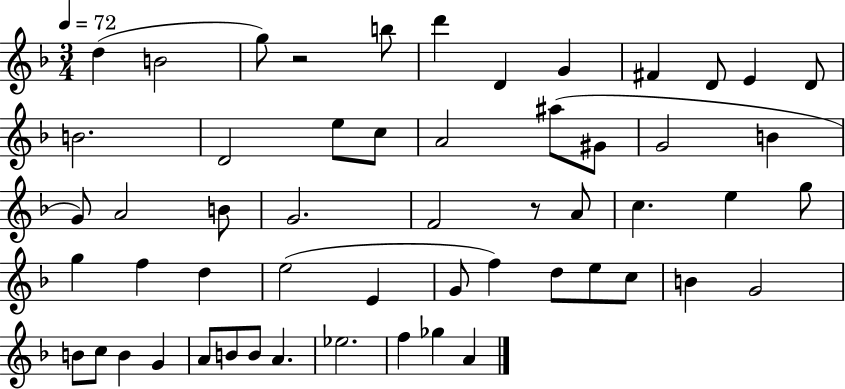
X:1
T:
M:3/4
L:1/8
Q:1/4=72
K:F
(d2 =B4 | g) z4 =b | d'2 D2 G2 | ^F2 D E2 D |
=B6 | D4 e c | A4 (^a ^G | G4 =B2 |
G) A4 =B | G6 | F4 z A | c3 e2 g |
g2 f2 d2 | (e4 E2 | G f2) d e c | =B2 G4 |
=B c =B2 G2 | A =B =B A3 | _e6 | f2 _g2 A2 |]